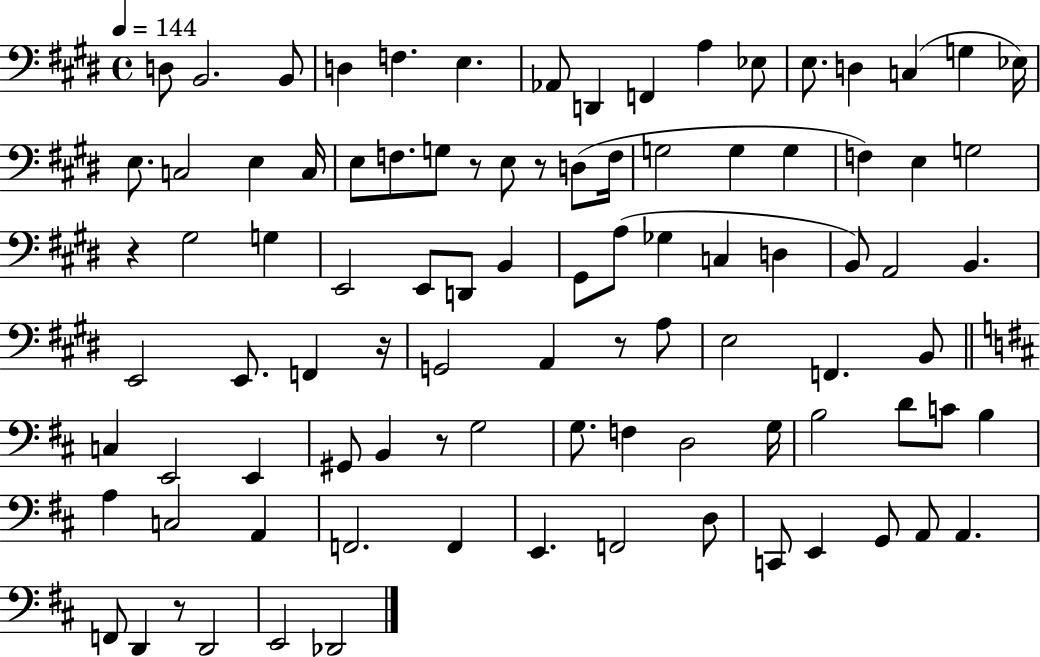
X:1
T:
M:C
L:1/8
Q:1/4=144
K:E clef=bass
=D, B,,6 B,, | =D,2 =F,3 E,3 | _A,, =D,,2 =F,,2 =A,2 _E, | E,3/2 =D,2 (=C,2 =G,2 _E,/2) |
E,3/2 =C,4 E,2 =C,/2 | E, =F,3/2 =G, z E, z (=D, =F,/2 | =G,4 =G,2 =G,2 | =F,2) E,2 =G,4 |
z2 G,4 =G,2 | E,,4 E,, =D,, B,,2 | G,, (A, _G,2 =C,2 =D,2 | B,,) A,,4 B,,3 |
E,,4 E,,3/2 =F,,2 z/2 | =G,,4 A,,2 z A, | E,4 =F,,3 B,, ||
K:Bm clef=bass
=C,2 E,,4 E,,2 | ^G,, B,,2 z =G,4 | G,3/2 =F,2 D,4 G,/2 | B,4 D =C B,2 |
A,2 =C,4 A,,2 | =F,,6 =F,,2 | E,,3 =F,,4 D, | =C,, E,,2 G,, A,, A,,3 |
=F,, D,,2 z D,,4 | E,,4 _D,,4 |]